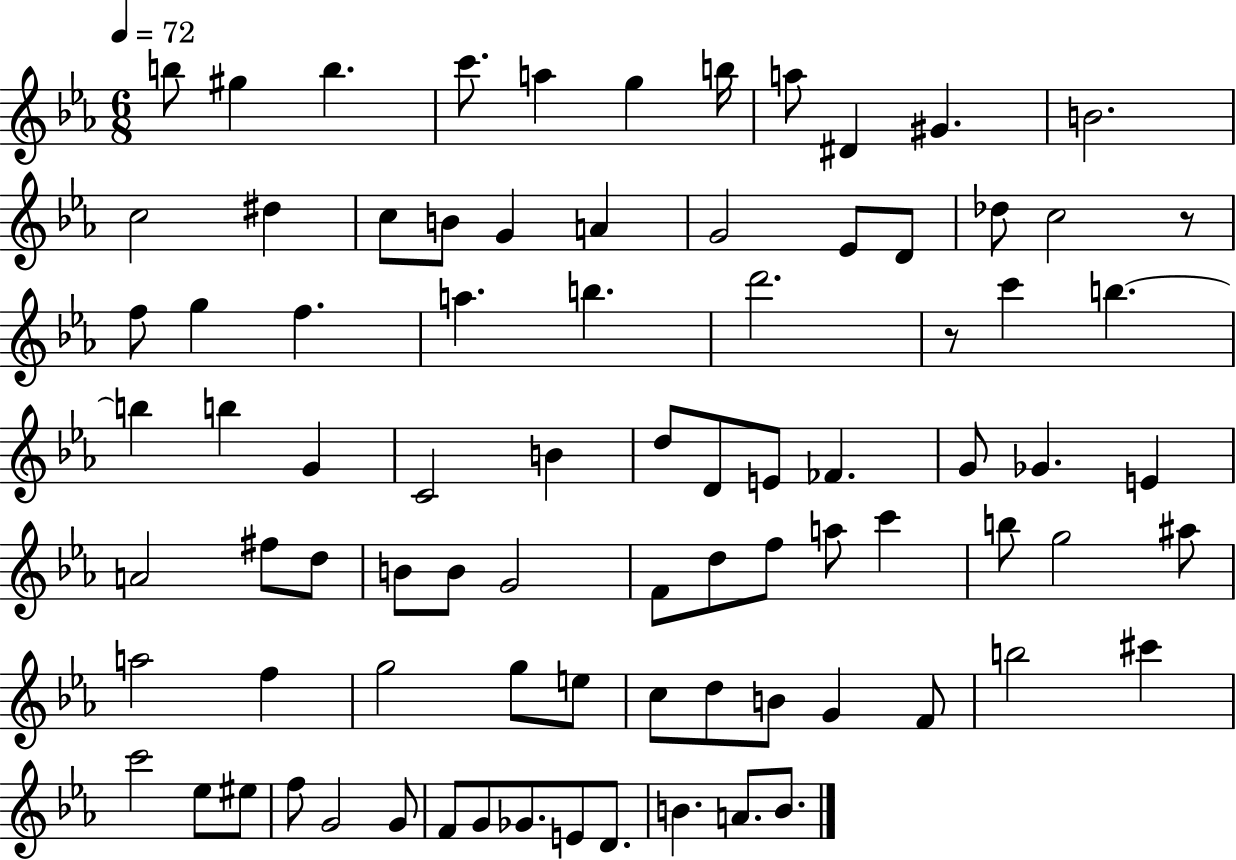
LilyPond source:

{
  \clef treble
  \numericTimeSignature
  \time 6/8
  \key ees \major
  \tempo 4 = 72
  b''8 gis''4 b''4. | c'''8. a''4 g''4 b''16 | a''8 dis'4 gis'4. | b'2. | \break c''2 dis''4 | c''8 b'8 g'4 a'4 | g'2 ees'8 d'8 | des''8 c''2 r8 | \break f''8 g''4 f''4. | a''4. b''4. | d'''2. | r8 c'''4 b''4.~ | \break b''4 b''4 g'4 | c'2 b'4 | d''8 d'8 e'8 fes'4. | g'8 ges'4. e'4 | \break a'2 fis''8 d''8 | b'8 b'8 g'2 | f'8 d''8 f''8 a''8 c'''4 | b''8 g''2 ais''8 | \break a''2 f''4 | g''2 g''8 e''8 | c''8 d''8 b'8 g'4 f'8 | b''2 cis'''4 | \break c'''2 ees''8 eis''8 | f''8 g'2 g'8 | f'8 g'8 ges'8. e'8 d'8. | b'4. a'8. b'8. | \break \bar "|."
}